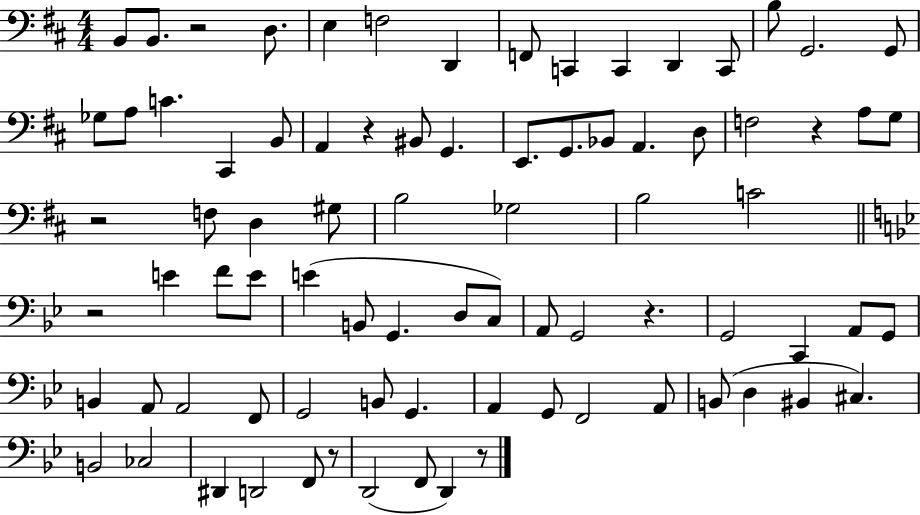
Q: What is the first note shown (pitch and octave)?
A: B2